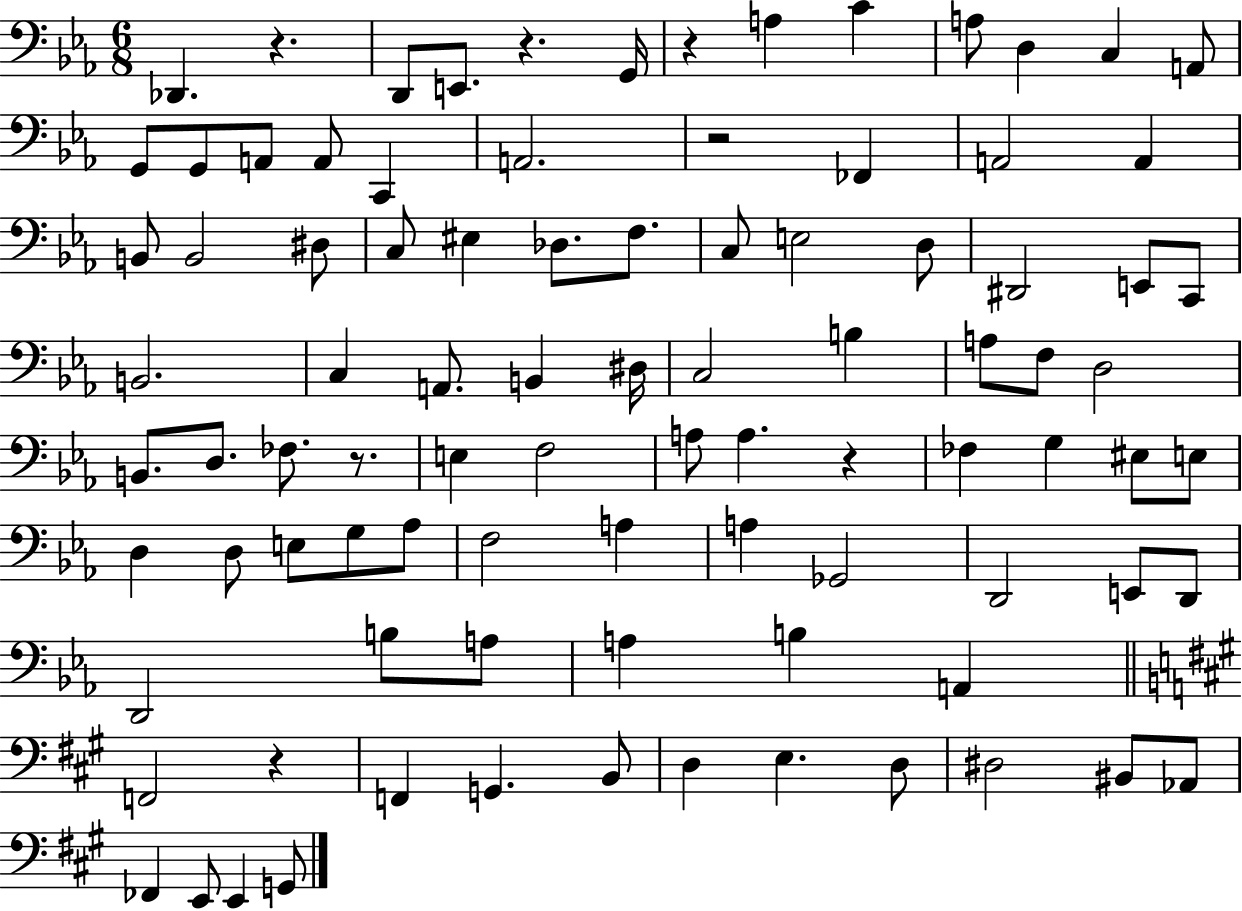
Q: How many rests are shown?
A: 7